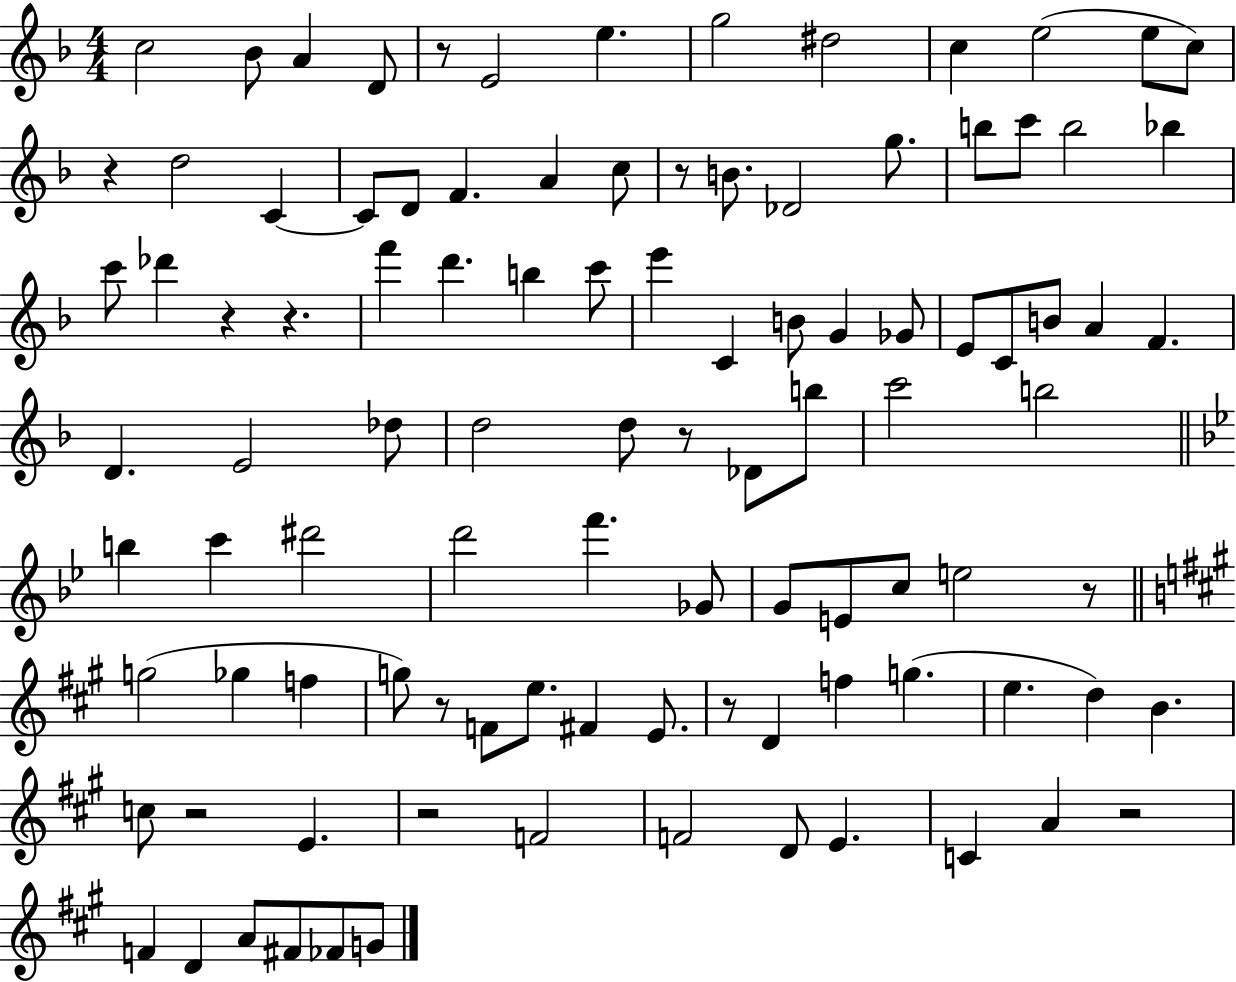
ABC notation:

X:1
T:
M:4/4
L:1/8
K:F
c4 B A2 D | z E4 e3 | g4 ^d4 | c2 (e4 e c) |
z2 d4 C2- | C D F3 A2 c | z =B3/2 _D4 g3/2 | =b c' =b4 _b2 |
c' _d'2 z2 z3 | f'2 d'3 =b2 c' | e'2 C2 =B G2 _G | E C =B A2 F3 |
D3 E4 _d | d4 d z _D =b | c'4 =b4 ||
K:Gm
=b2 c'2 ^d'4 | d'4 f'3 _G | G =E c =e4 z ||
K:A
(=g4 _g2 =f2 | =g) z =F e3/2 ^F2 E3/2 | z D2 =f2 (=g3 | e3 d2) B3 |
=c z4 E3 | z4 =F4 | =F4 D E3 | =C2 A2 z4 |
=F2 D2 A ^F _F =G |]